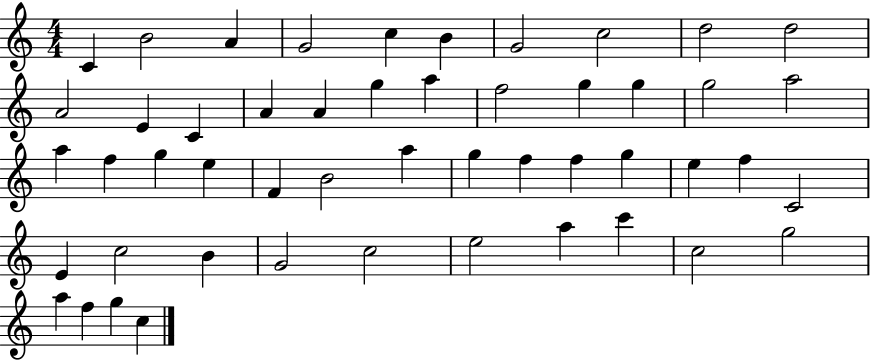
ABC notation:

X:1
T:
M:4/4
L:1/8
K:C
C2 B4 A2 | G4 c2 B2 | G4 c4 | d4 d4 |
A4 E2 C2 | A2 A2 g2 a2 | f4 g2 g2 | g4 a4 |
a2 f2 g2 e2 | F2 B4 a2 | g2 f2 f2 g2 | e2 f2 C4 |
E2 c4 B2 | G4 c4 | e4 a2 c'2 | c4 g4 |
a2 f2 g2 c2 |]